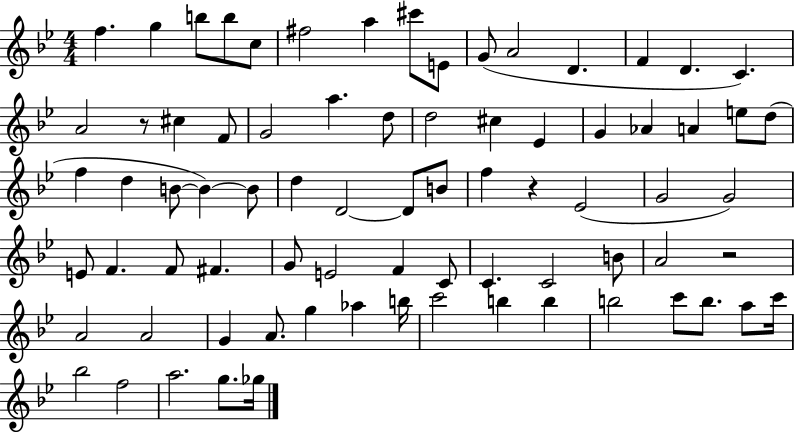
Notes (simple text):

F5/q. G5/q B5/e B5/e C5/e F#5/h A5/q C#6/e E4/e G4/e A4/h D4/q. F4/q D4/q. C4/q. A4/h R/e C#5/q F4/e G4/h A5/q. D5/e D5/h C#5/q Eb4/q G4/q Ab4/q A4/q E5/e D5/e F5/q D5/q B4/e B4/q B4/e D5/q D4/h D4/e B4/e F5/q R/q Eb4/h G4/h G4/h E4/e F4/q. F4/e F#4/q. G4/e E4/h F4/q C4/e C4/q. C4/h B4/e A4/h R/h A4/h A4/h G4/q A4/e. G5/q Ab5/q B5/s C6/h B5/q B5/q B5/h C6/e B5/e. A5/e C6/s Bb5/h F5/h A5/h. G5/e. Gb5/s